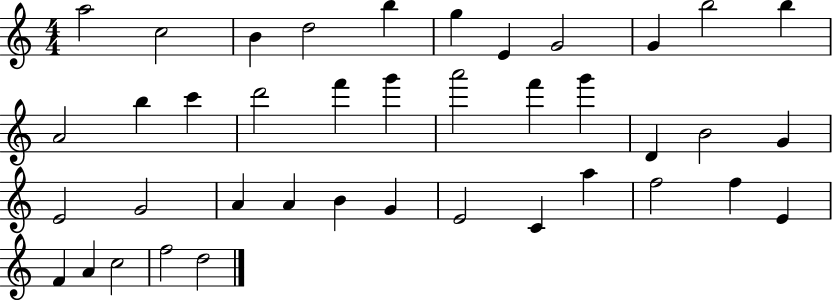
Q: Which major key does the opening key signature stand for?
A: C major